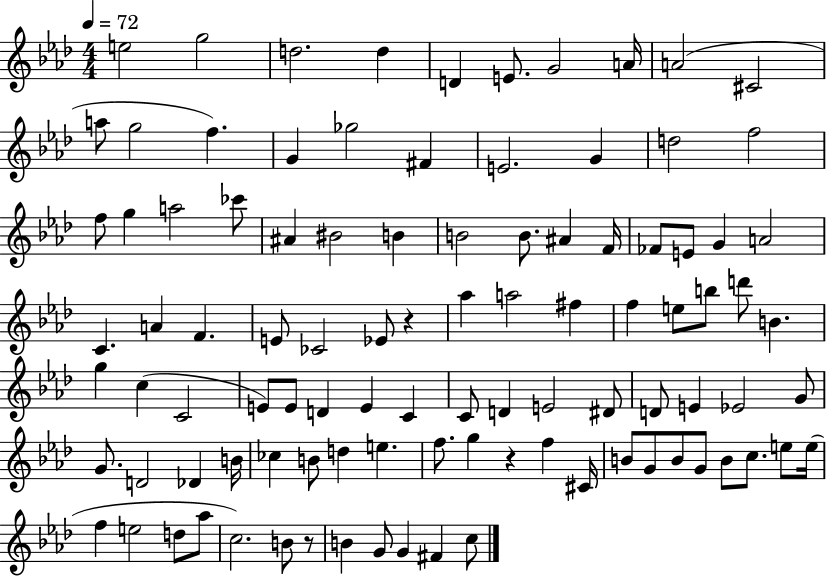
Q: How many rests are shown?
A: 3